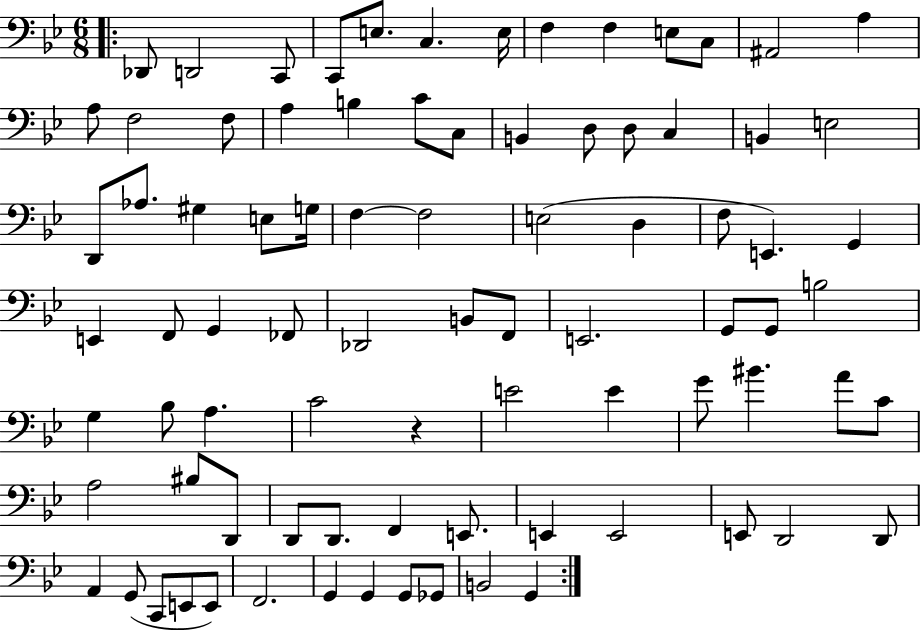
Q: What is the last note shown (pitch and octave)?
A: G2